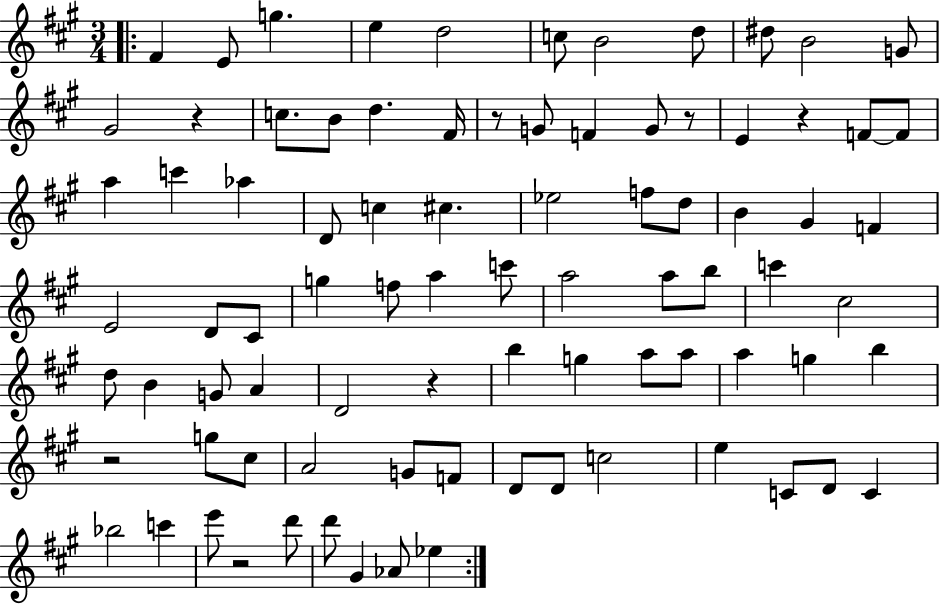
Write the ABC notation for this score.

X:1
T:
M:3/4
L:1/8
K:A
|: F2 E =g3 | e2 d4 | =c B4 d | ^d B4 =G |
G4 z2 | =c3/2 B d3 F/2 | z =G =F2 =G z | E2 z2 =F- =F |
a2 =c'2 _a2 | D =c2 ^c3 | _e4 =f d | B2 G2 =F2 |
E4 D C | =g2 =f a2 =c' | a4 a b | =c'2 ^c4 |
d B2 =G A2 | D4 z2 | b2 =g2 a a | a2 =g2 b2 |
z4 =g c | A4 =G =F | D D =c4 | e2 =C D =C2 |
_b4 =c'2 | e' z4 d' | d' G2 _A _e2 :|